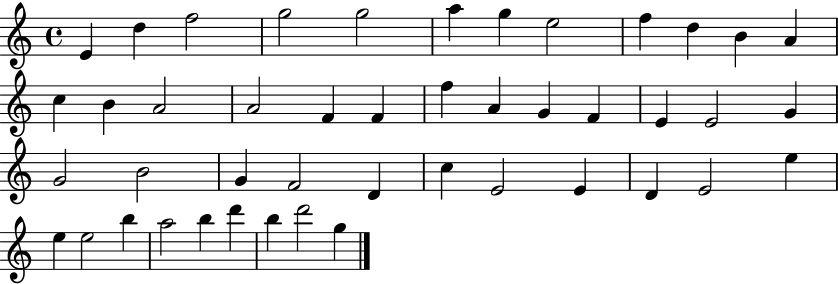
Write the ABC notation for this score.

X:1
T:
M:C
L:1/8
K:C
E2 d2 f4 | g4 g4 | a2 g2 e4 | f2 d2 B2 A2 |
c2 B2 A4 | A4 F2 F2 | f2 A2 G2 F2 | E2 E4 G2 |
G4 B4 | G2 F4 D2 | c2 E4 E2 | D2 E4 e2 |
e2 e4 b2 | a4 b2 d'2 | b2 d'4 g2 |]